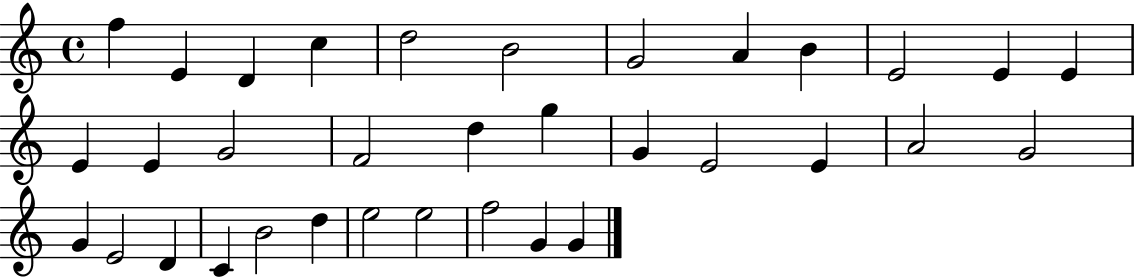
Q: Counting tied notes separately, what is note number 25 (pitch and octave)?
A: E4